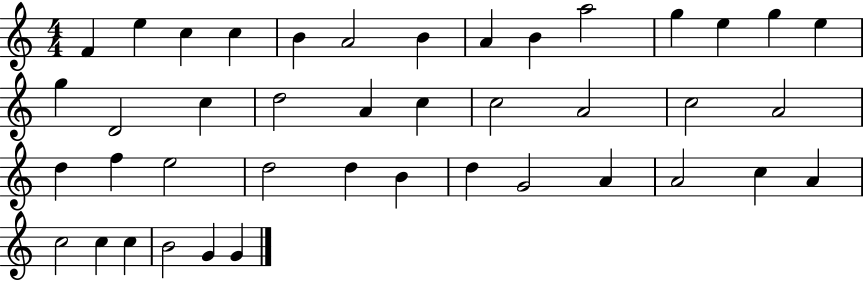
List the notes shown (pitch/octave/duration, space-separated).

F4/q E5/q C5/q C5/q B4/q A4/h B4/q A4/q B4/q A5/h G5/q E5/q G5/q E5/q G5/q D4/h C5/q D5/h A4/q C5/q C5/h A4/h C5/h A4/h D5/q F5/q E5/h D5/h D5/q B4/q D5/q G4/h A4/q A4/h C5/q A4/q C5/h C5/q C5/q B4/h G4/q G4/q